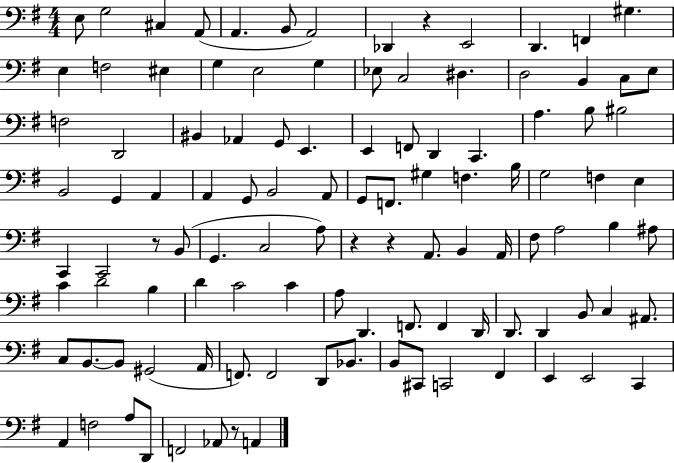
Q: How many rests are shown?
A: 5